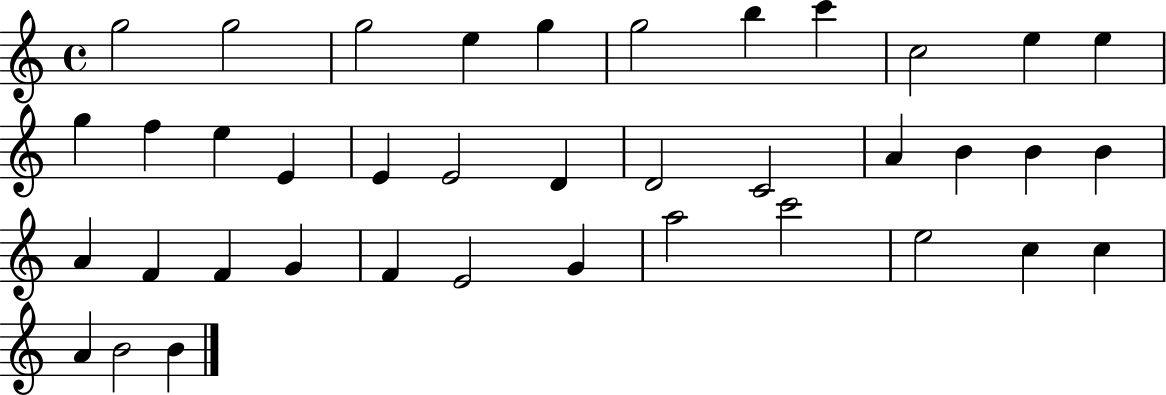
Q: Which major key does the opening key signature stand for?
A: C major